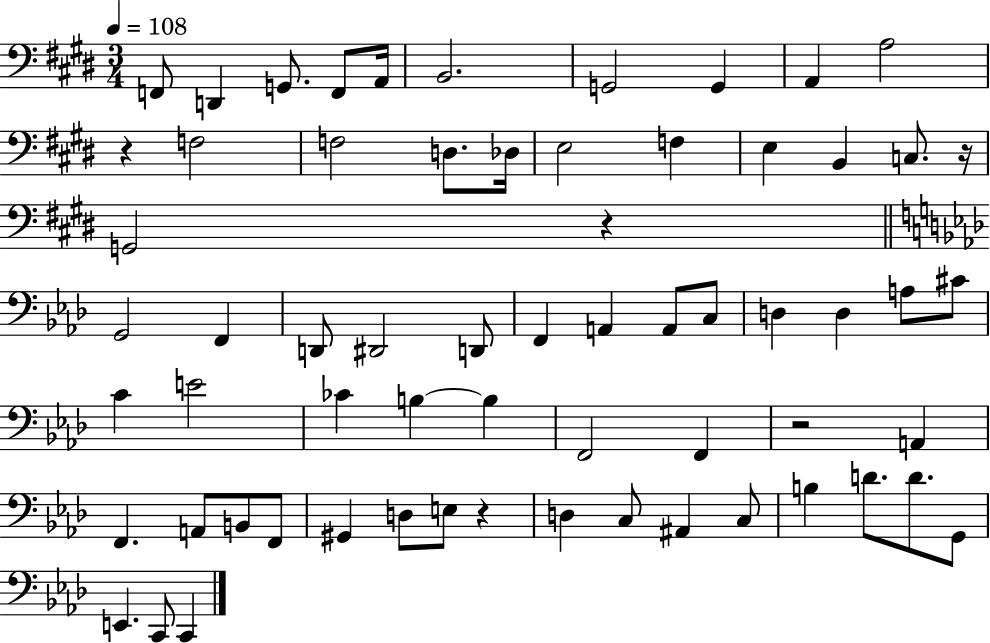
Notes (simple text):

F2/e D2/q G2/e. F2/e A2/s B2/h. G2/h G2/q A2/q A3/h R/q F3/h F3/h D3/e. Db3/s E3/h F3/q E3/q B2/q C3/e. R/s G2/h R/q G2/h F2/q D2/e D#2/h D2/e F2/q A2/q A2/e C3/e D3/q D3/q A3/e C#4/e C4/q E4/h Cb4/q B3/q B3/q F2/h F2/q R/h A2/q F2/q. A2/e B2/e F2/e G#2/q D3/e E3/e R/q D3/q C3/e A#2/q C3/e B3/q D4/e. D4/e. G2/e E2/q. C2/e C2/q